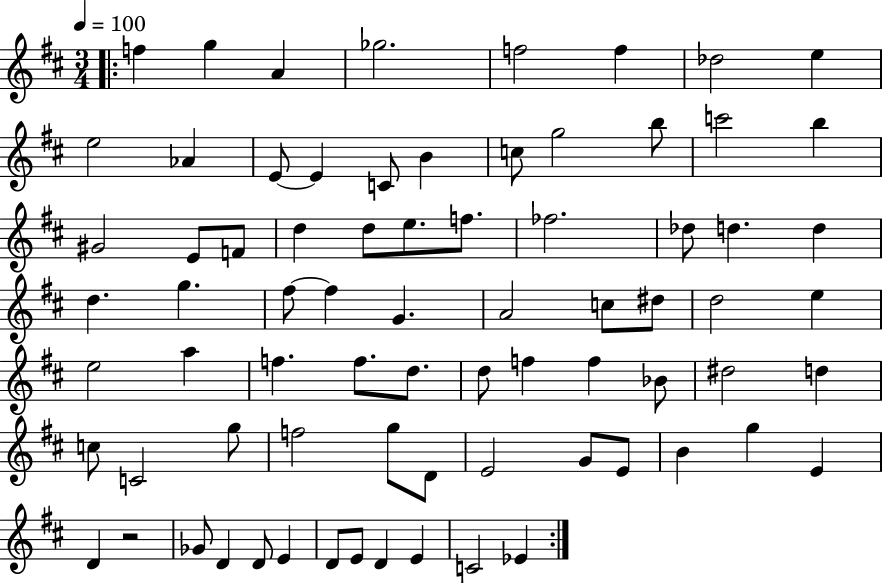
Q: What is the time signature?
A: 3/4